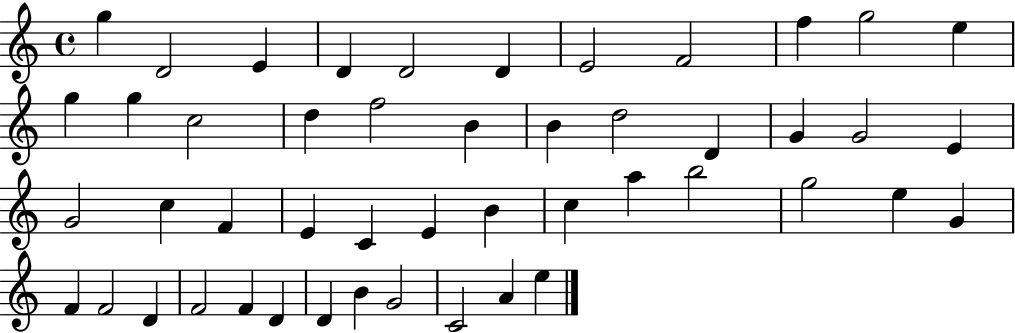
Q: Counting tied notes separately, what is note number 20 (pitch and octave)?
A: D4